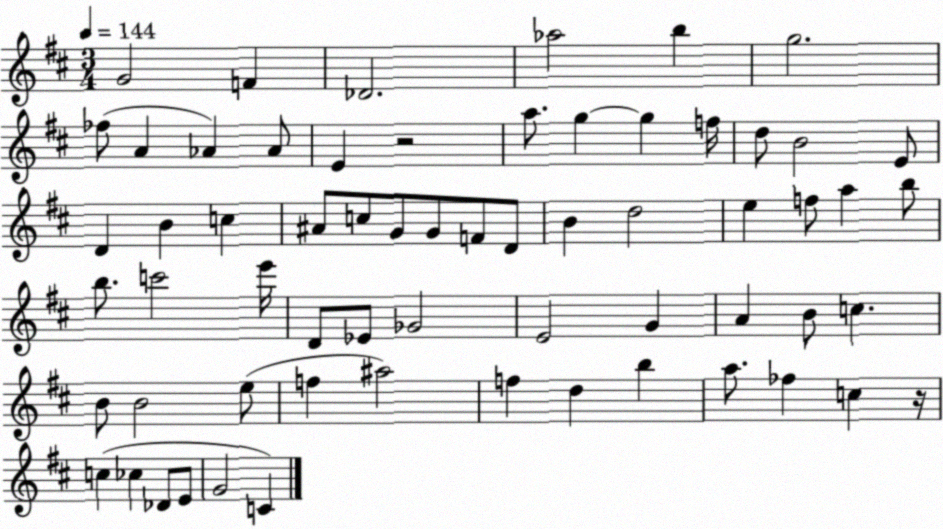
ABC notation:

X:1
T:
M:3/4
L:1/8
Q:1/4=144
K:D
G4 =F2 | _D6 | _a4 b2 | g6 |
(_f A2 _A2) _A | E2 z4 | a3/2 g2- g2 =f/2 | d B4 E |
D2 B2 =c2 | ^A =c G G =F D | B2 d4 | e2 =f a2 b |
b3/2 =c'4 e'/2 | D _E _G4 | E4 G2 | A2 B =c3 |
B B4 (e | =f2 ^a4) | =f2 d2 b2 | a3/2 _f2 =c2 z/2 |
(=c2 _c2 _D E | G4 =C2) |]